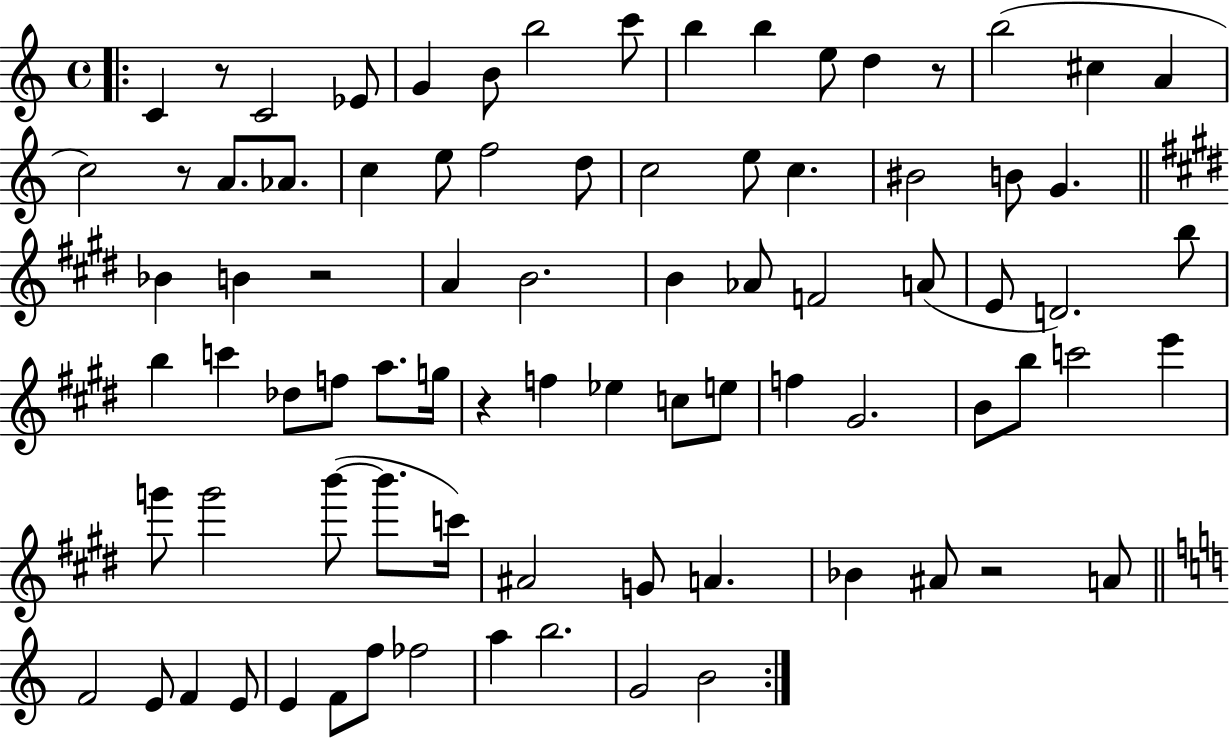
{
  \clef treble
  \time 4/4
  \defaultTimeSignature
  \key c \major
  \repeat volta 2 { \bar ".|:" c'4 r8 c'2 ees'8 | g'4 b'8 b''2 c'''8 | b''4 b''4 e''8 d''4 r8 | b''2( cis''4 a'4 | \break c''2) r8 a'8. aes'8. | c''4 e''8 f''2 d''8 | c''2 e''8 c''4. | bis'2 b'8 g'4. | \break \bar "||" \break \key e \major bes'4 b'4 r2 | a'4 b'2. | b'4 aes'8 f'2 a'8( | e'8 d'2.) b''8 | \break b''4 c'''4 des''8 f''8 a''8. g''16 | r4 f''4 ees''4 c''8 e''8 | f''4 gis'2. | b'8 b''8 c'''2 e'''4 | \break g'''8 g'''2 b'''8~( b'''8. c'''16) | ais'2 g'8 a'4. | bes'4 ais'8 r2 a'8 | \bar "||" \break \key c \major f'2 e'8 f'4 e'8 | e'4 f'8 f''8 fes''2 | a''4 b''2. | g'2 b'2 | \break }
}